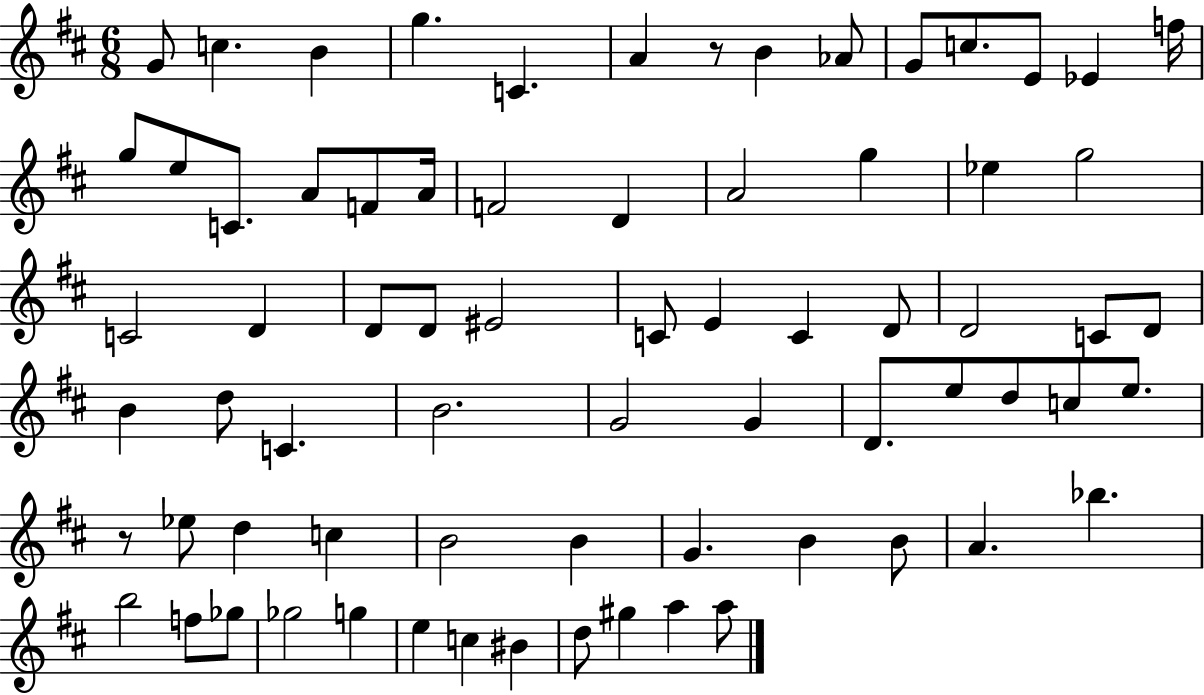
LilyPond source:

{
  \clef treble
  \numericTimeSignature
  \time 6/8
  \key d \major
  g'8 c''4. b'4 | g''4. c'4. | a'4 r8 b'4 aes'8 | g'8 c''8. e'8 ees'4 f''16 | \break g''8 e''8 c'8. a'8 f'8 a'16 | f'2 d'4 | a'2 g''4 | ees''4 g''2 | \break c'2 d'4 | d'8 d'8 eis'2 | c'8 e'4 c'4 d'8 | d'2 c'8 d'8 | \break b'4 d''8 c'4. | b'2. | g'2 g'4 | d'8. e''8 d''8 c''8 e''8. | \break r8 ees''8 d''4 c''4 | b'2 b'4 | g'4. b'4 b'8 | a'4. bes''4. | \break b''2 f''8 ges''8 | ges''2 g''4 | e''4 c''4 bis'4 | d''8 gis''4 a''4 a''8 | \break \bar "|."
}